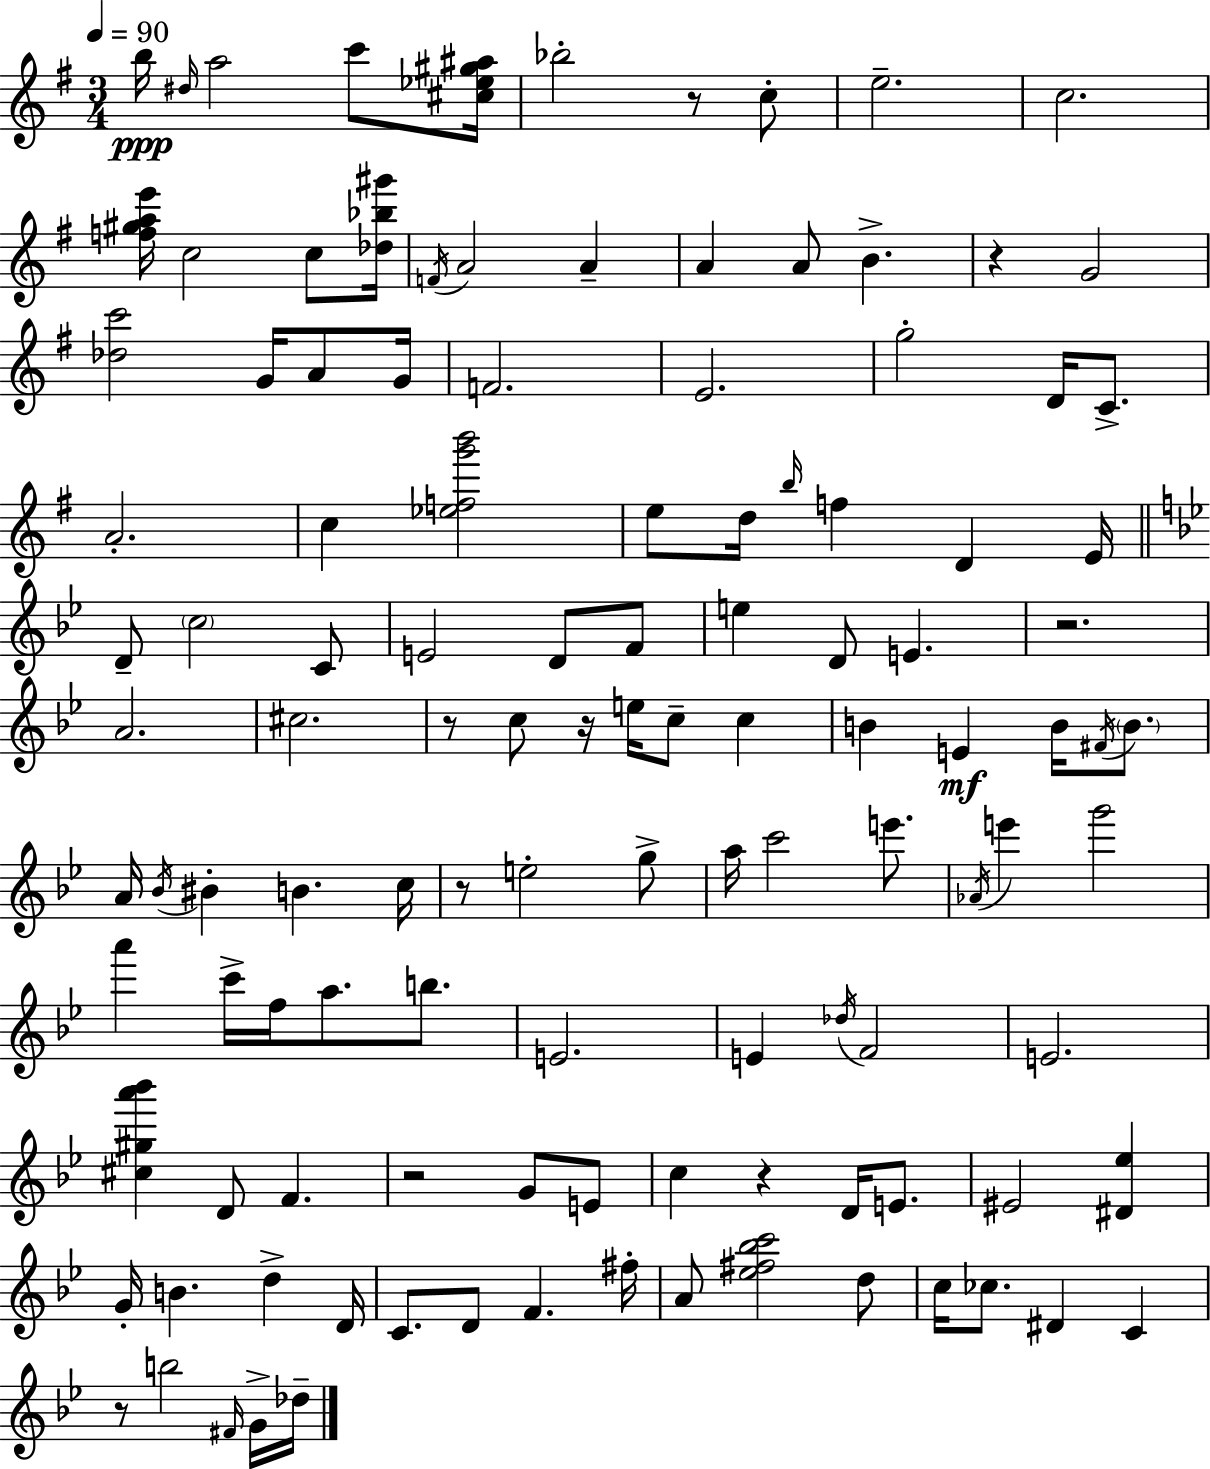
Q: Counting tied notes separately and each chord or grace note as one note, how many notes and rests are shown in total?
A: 119